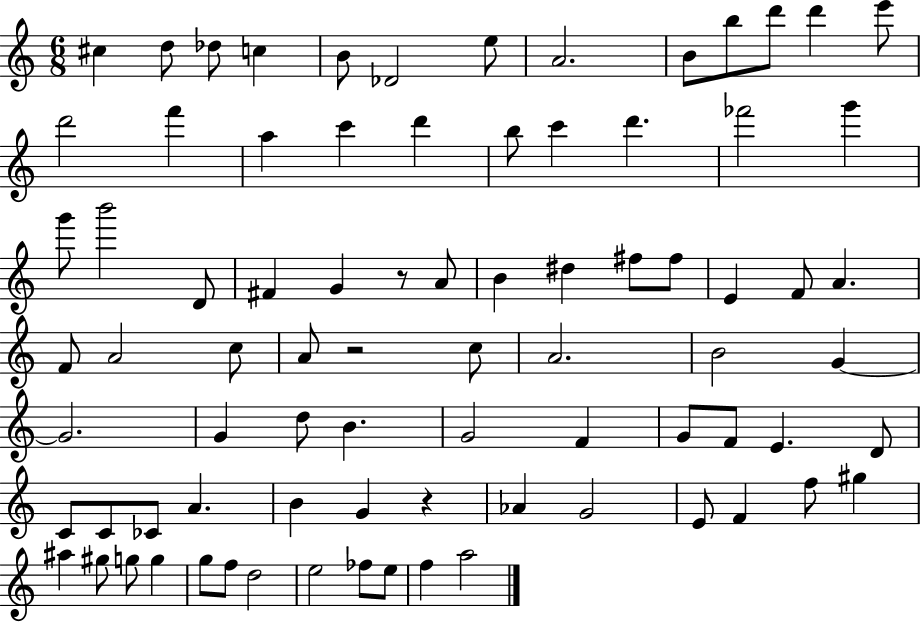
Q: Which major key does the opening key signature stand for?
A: C major